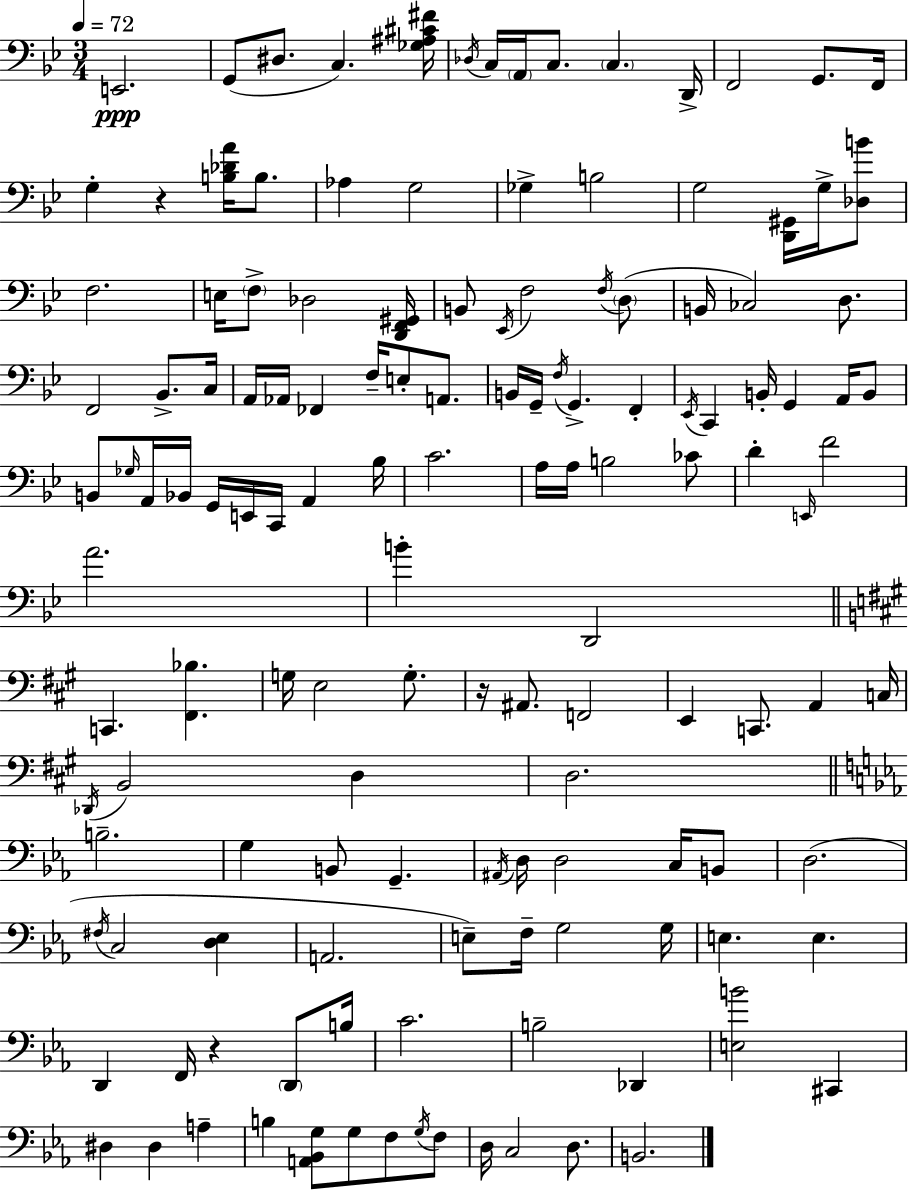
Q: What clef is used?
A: bass